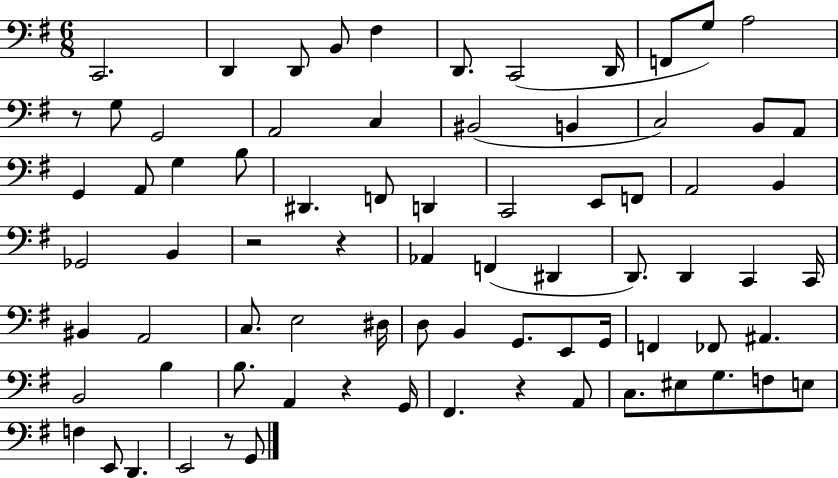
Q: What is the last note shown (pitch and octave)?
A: G2